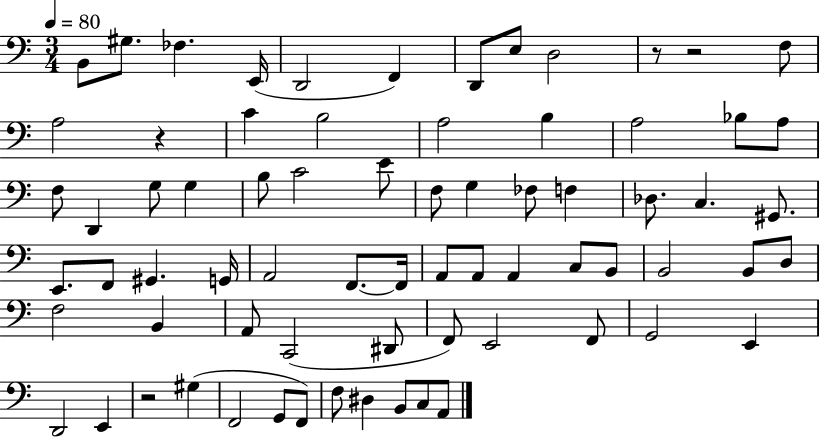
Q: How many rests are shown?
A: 4